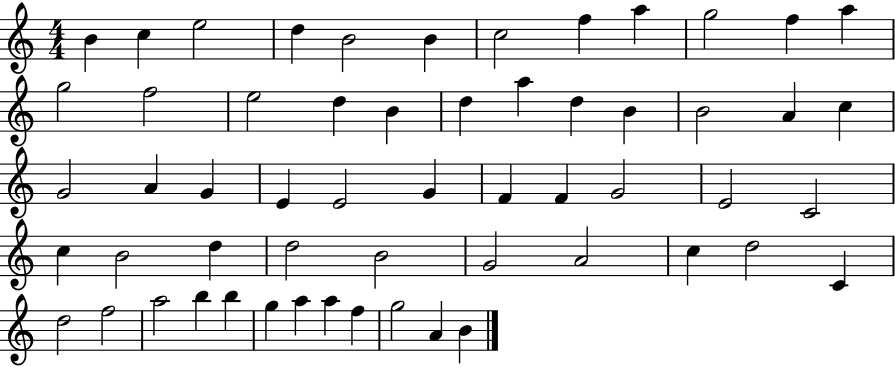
X:1
T:
M:4/4
L:1/8
K:C
B2 c2 e4 | d2 B4 B2 | c4 f2 a2 | g4 f2 a2 |
g4 f4 | e4 d2 B2 | d2 a2 d2 B2 | B4 A2 c2 |
G4 A2 G2 | E2 E4 G2 | F2 F2 G4 | E4 C4 |
c2 B4 d2 | d4 B4 | G4 A4 | c2 d4 C2 |
d4 f4 | a4 b2 b2 | g2 a2 a2 f2 | g4 A2 B2 |]